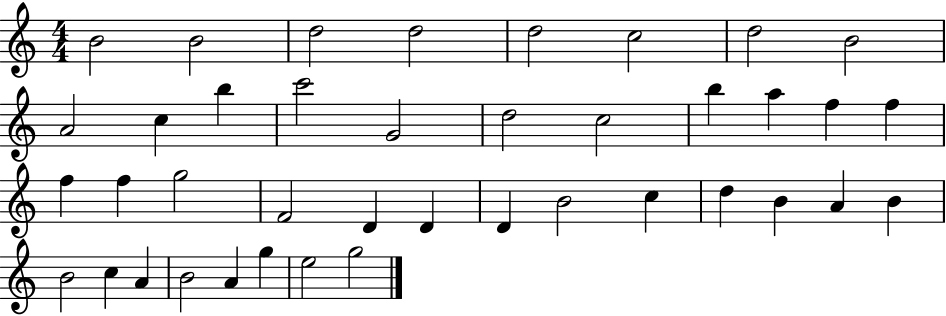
{
  \clef treble
  \numericTimeSignature
  \time 4/4
  \key c \major
  b'2 b'2 | d''2 d''2 | d''2 c''2 | d''2 b'2 | \break a'2 c''4 b''4 | c'''2 g'2 | d''2 c''2 | b''4 a''4 f''4 f''4 | \break f''4 f''4 g''2 | f'2 d'4 d'4 | d'4 b'2 c''4 | d''4 b'4 a'4 b'4 | \break b'2 c''4 a'4 | b'2 a'4 g''4 | e''2 g''2 | \bar "|."
}